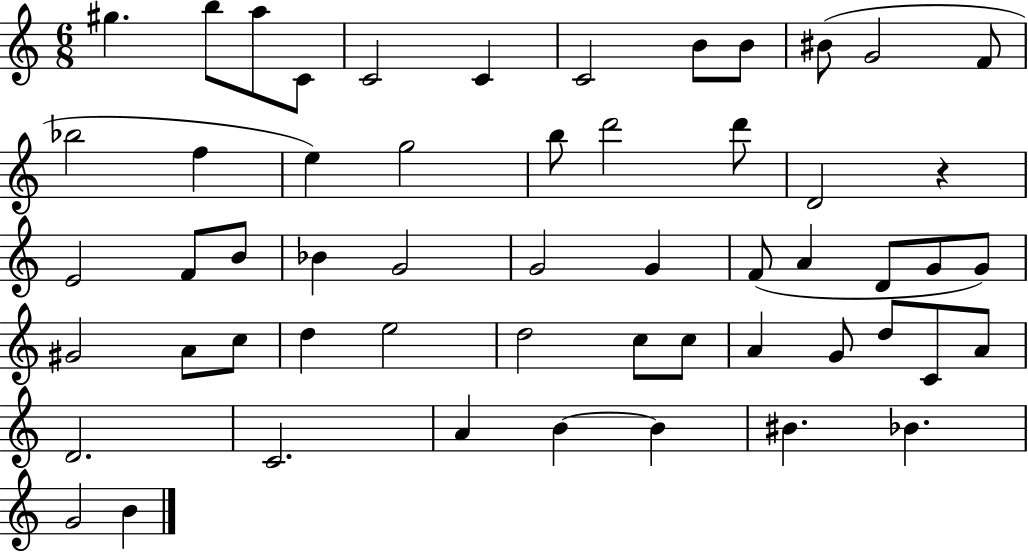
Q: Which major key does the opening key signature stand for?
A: C major